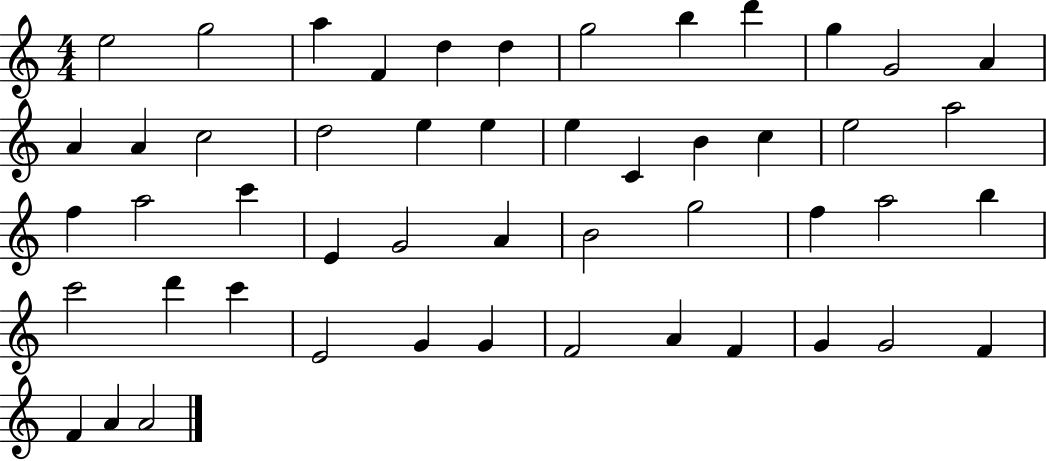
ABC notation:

X:1
T:
M:4/4
L:1/8
K:C
e4 g4 | a2 F2 d2 d2 | g4 b2 d'2 | g2 G4 A2 |
A2 A2 c4 | d4 e2 e2 | e2 C2 B2 c2 | e4 a4 |
f2 a4 c'2 | E2 G4 A2 | B4 g4 | f2 a4 b2 |
c'4 d'2 c'2 | E4 G2 G2 | F4 A2 F2 | G2 G4 F2 |
F2 A2 A4 |]